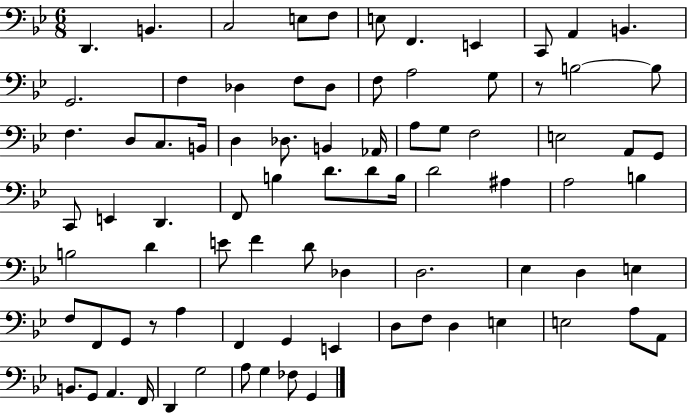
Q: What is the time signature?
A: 6/8